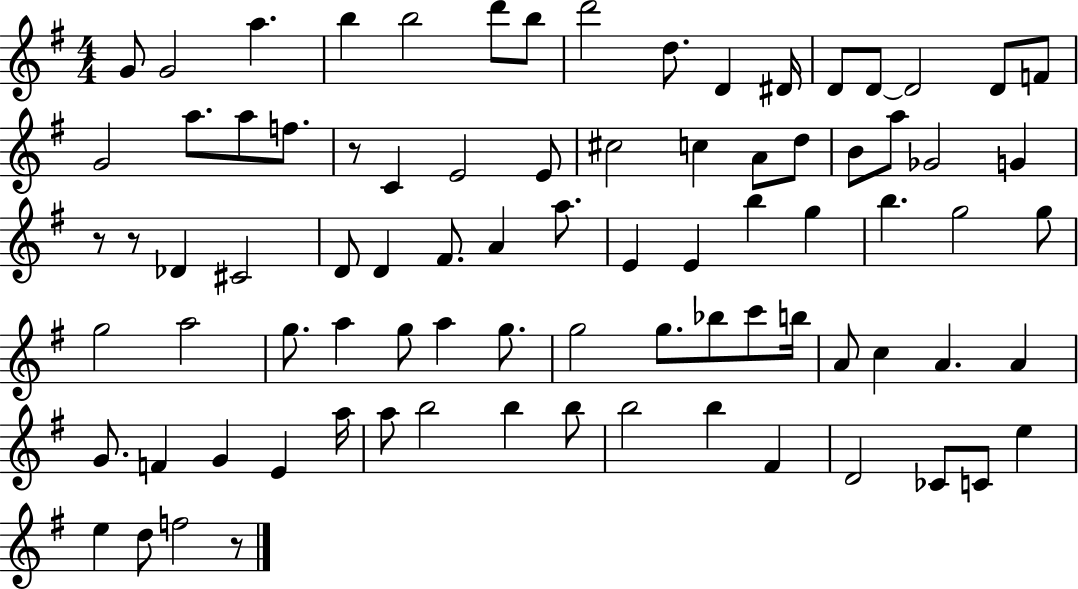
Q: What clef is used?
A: treble